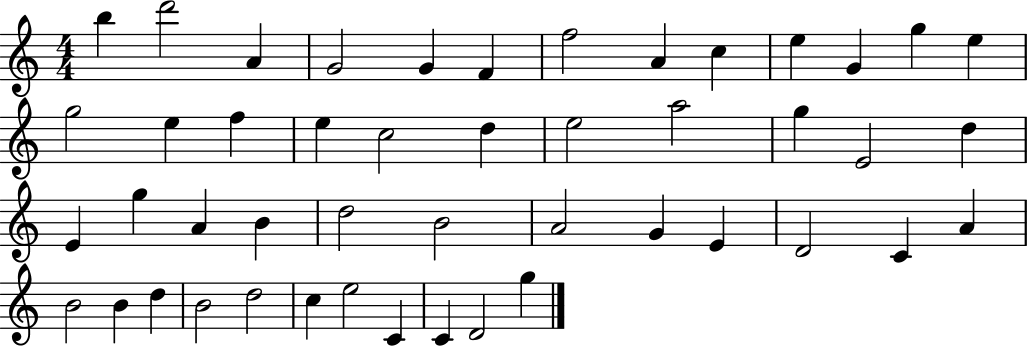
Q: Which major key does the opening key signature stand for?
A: C major